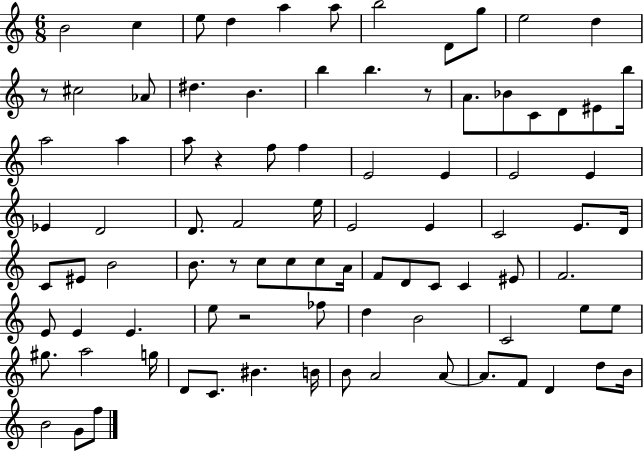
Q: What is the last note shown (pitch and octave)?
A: F5